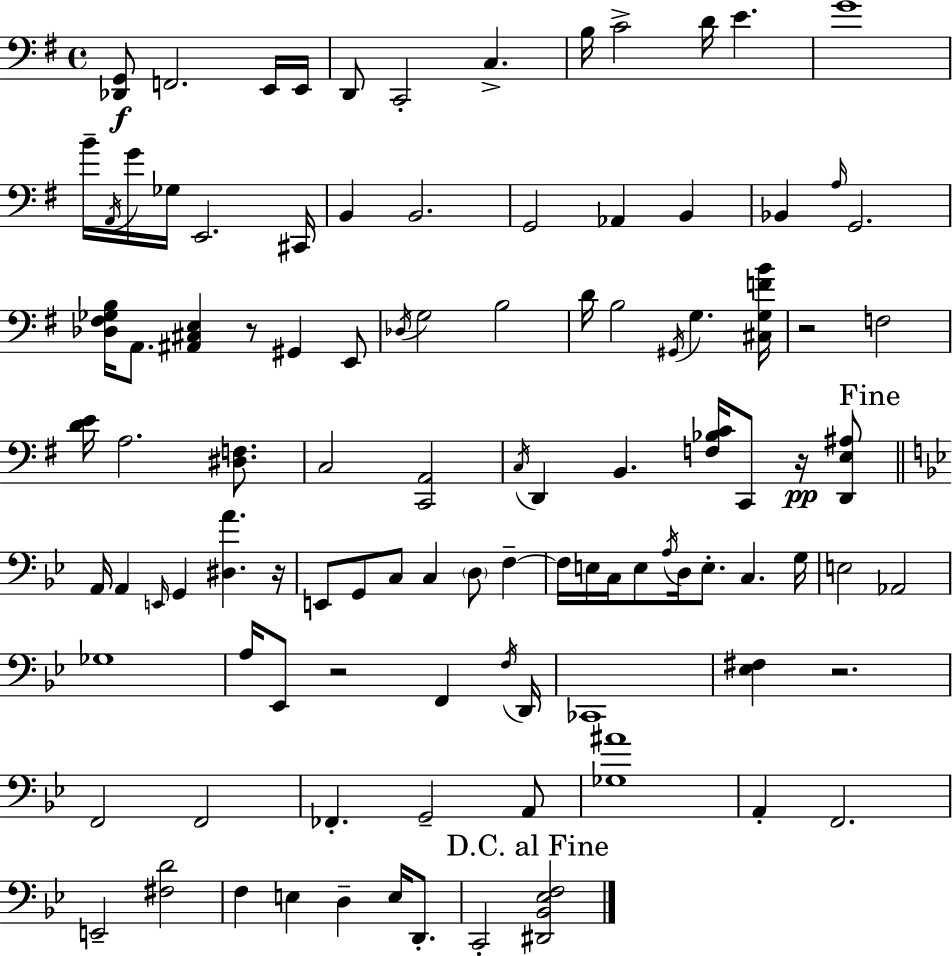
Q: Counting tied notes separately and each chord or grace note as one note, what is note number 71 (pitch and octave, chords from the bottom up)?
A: G3